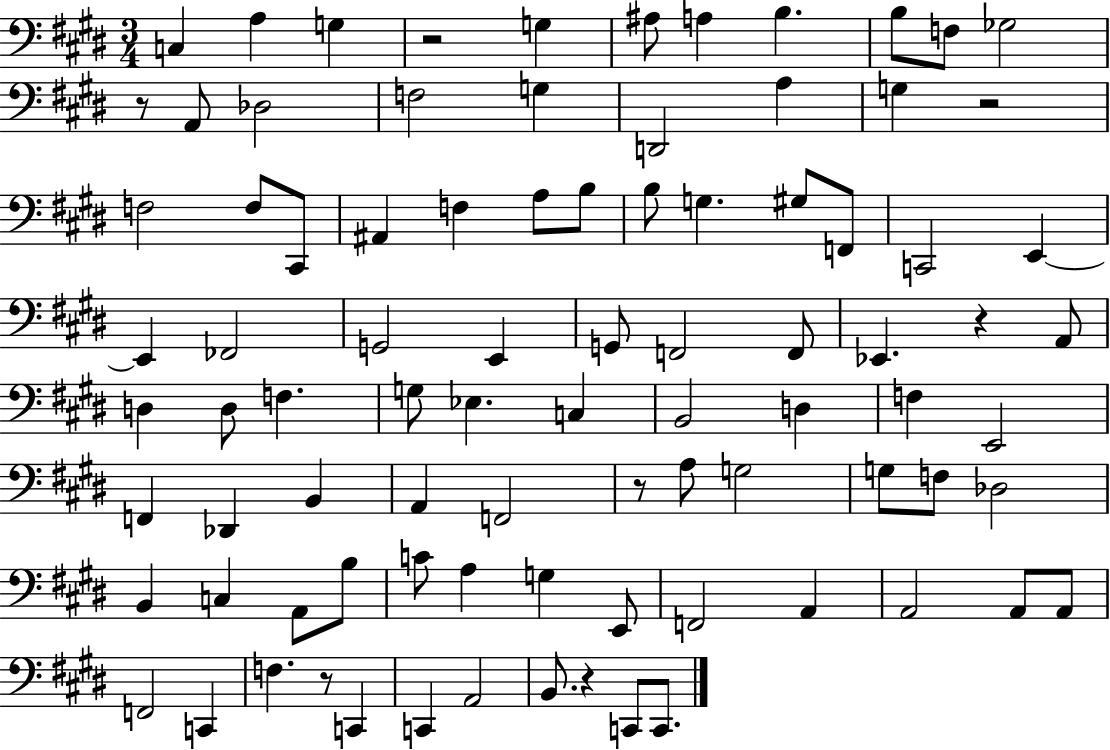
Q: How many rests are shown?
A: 7